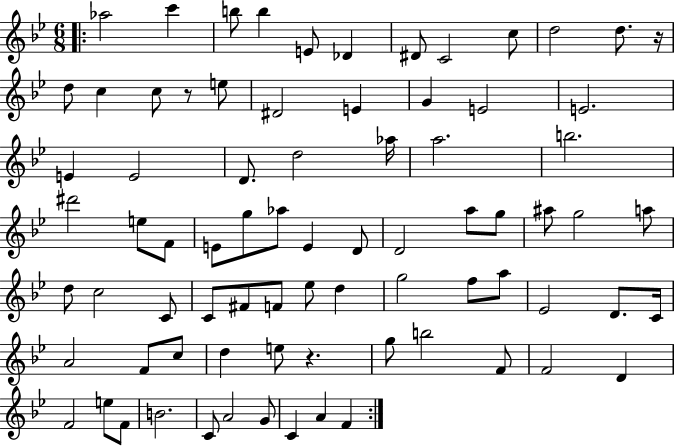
Ab5/h C6/q B5/e B5/q E4/e Db4/q D#4/e C4/h C5/e D5/h D5/e. R/s D5/e C5/q C5/e R/e E5/e D#4/h E4/q G4/q E4/h E4/h. E4/q E4/h D4/e. D5/h Ab5/s A5/h. B5/h. D#6/h E5/e F4/e E4/e G5/e Ab5/e E4/q D4/e D4/h A5/e G5/e A#5/e G5/h A5/e D5/e C5/h C4/e C4/e F#4/e F4/e Eb5/e D5/q G5/h F5/e A5/e Eb4/h D4/e. C4/s A4/h F4/e C5/e D5/q E5/e R/q. G5/e B5/h F4/e F4/h D4/q F4/h E5/e F4/e B4/h. C4/e A4/h G4/e C4/q A4/q F4/q